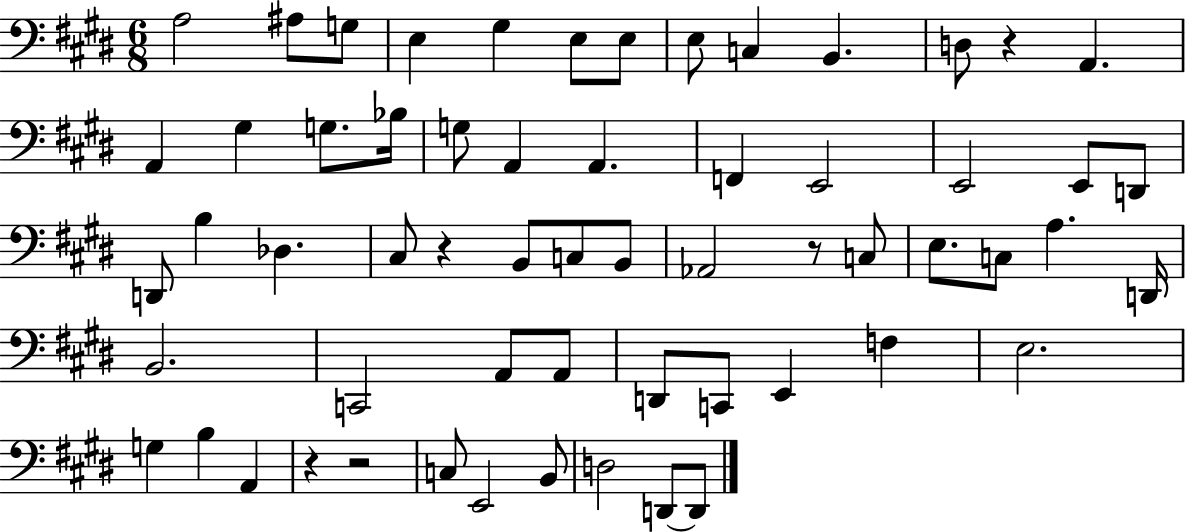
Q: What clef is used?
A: bass